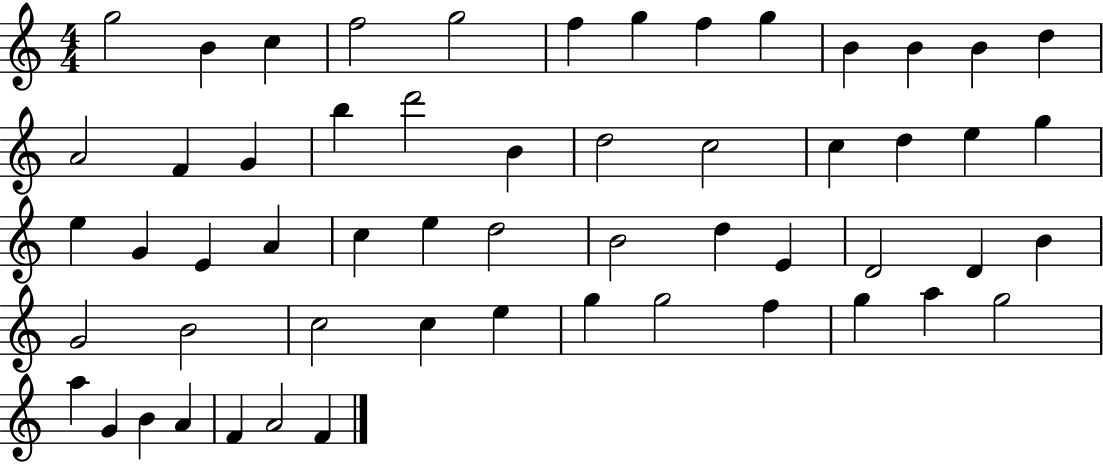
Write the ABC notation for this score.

X:1
T:
M:4/4
L:1/8
K:C
g4 B2 c2 | f4 g4 | f2 g2 f2 g2 | B2 B2 B2 d2 |
A4 F2 G2 | b2 d'4 B2 | d4 c4 | c2 d2 e2 g2 |
e2 G2 E2 A2 | c2 e2 d4 | B4 d2 E2 | D4 D2 B2 |
G4 B4 | c4 c2 e2 | g2 g4 f2 | g2 a2 g4 |
a2 G2 B2 A2 | F2 A4 F2 |]